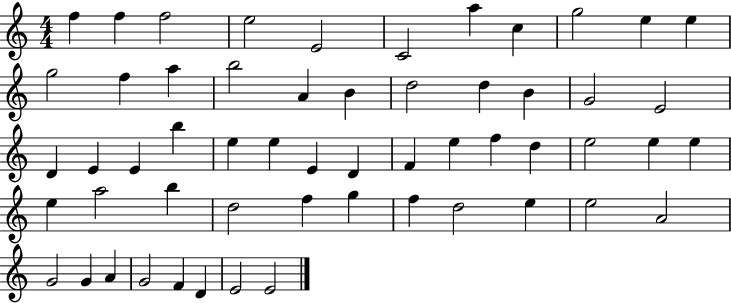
{
  \clef treble
  \numericTimeSignature
  \time 4/4
  \key c \major
  f''4 f''4 f''2 | e''2 e'2 | c'2 a''4 c''4 | g''2 e''4 e''4 | \break g''2 f''4 a''4 | b''2 a'4 b'4 | d''2 d''4 b'4 | g'2 e'2 | \break d'4 e'4 e'4 b''4 | e''4 e''4 e'4 d'4 | f'4 e''4 f''4 d''4 | e''2 e''4 e''4 | \break e''4 a''2 b''4 | d''2 f''4 g''4 | f''4 d''2 e''4 | e''2 a'2 | \break g'2 g'4 a'4 | g'2 f'4 d'4 | e'2 e'2 | \bar "|."
}